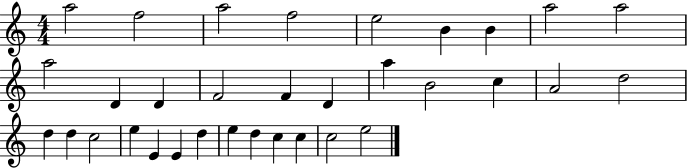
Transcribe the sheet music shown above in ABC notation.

X:1
T:
M:4/4
L:1/8
K:C
a4 f4 | a4 f4 | e4 B2 B2 | a4 a4 |
a4 D2 D2 | F4 F2 D2 | a2 B4 c2 | A4 d4 |
d2 d2 c4 | e2 E2 E2 d2 | e2 d2 c2 c2 | c4 e4 |]